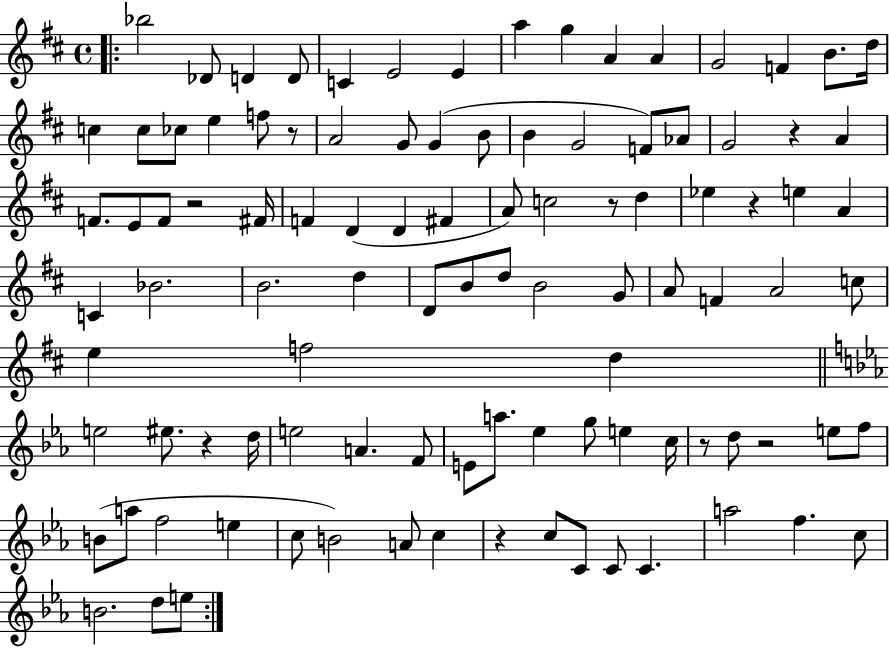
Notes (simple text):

Bb5/h Db4/e D4/q D4/e C4/q E4/h E4/q A5/q G5/q A4/q A4/q G4/h F4/q B4/e. D5/s C5/q C5/e Cb5/e E5/q F5/e R/e A4/h G4/e G4/q B4/e B4/q G4/h F4/e Ab4/e G4/h R/q A4/q F4/e. E4/e F4/e R/h F#4/s F4/q D4/q D4/q F#4/q A4/e C5/h R/e D5/q Eb5/q R/q E5/q A4/q C4/q Bb4/h. B4/h. D5/q D4/e B4/e D5/e B4/h G4/e A4/e F4/q A4/h C5/e E5/q F5/h D5/q E5/h E#5/e. R/q D5/s E5/h A4/q. F4/e E4/e A5/e. Eb5/q G5/e E5/q C5/s R/e D5/e R/h E5/e F5/e B4/e A5/e F5/h E5/q C5/e B4/h A4/e C5/q R/q C5/e C4/e C4/e C4/q. A5/h F5/q. C5/e B4/h. D5/e E5/e